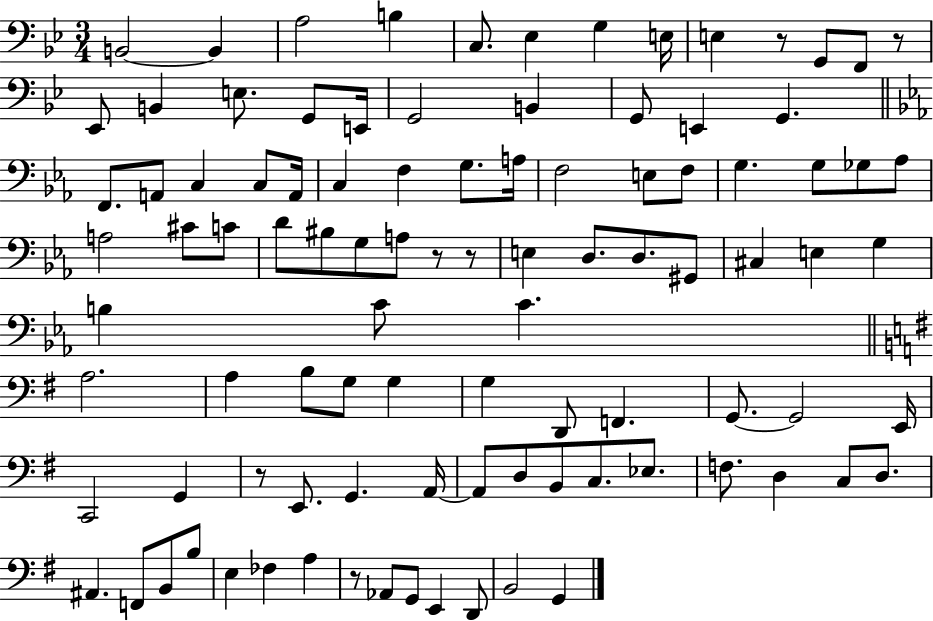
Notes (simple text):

B2/h B2/q A3/h B3/q C3/e. Eb3/q G3/q E3/s E3/q R/e G2/e F2/e R/e Eb2/e B2/q E3/e. G2/e E2/s G2/h B2/q G2/e E2/q G2/q. F2/e. A2/e C3/q C3/e A2/s C3/q F3/q G3/e. A3/s F3/h E3/e F3/e G3/q. G3/e Gb3/e Ab3/e A3/h C#4/e C4/e D4/e B#3/e G3/e A3/e R/e R/e E3/q D3/e. D3/e. G#2/e C#3/q E3/q G3/q B3/q C4/e C4/q. A3/h. A3/q B3/e G3/e G3/q G3/q D2/e F2/q. G2/e. G2/h E2/s C2/h G2/q R/e E2/e. G2/q. A2/s A2/e D3/e B2/e C3/e. Eb3/e. F3/e. D3/q C3/e D3/e. A#2/q. F2/e B2/e B3/e E3/q Fb3/q A3/q R/e Ab2/e G2/e E2/q D2/e B2/h G2/q